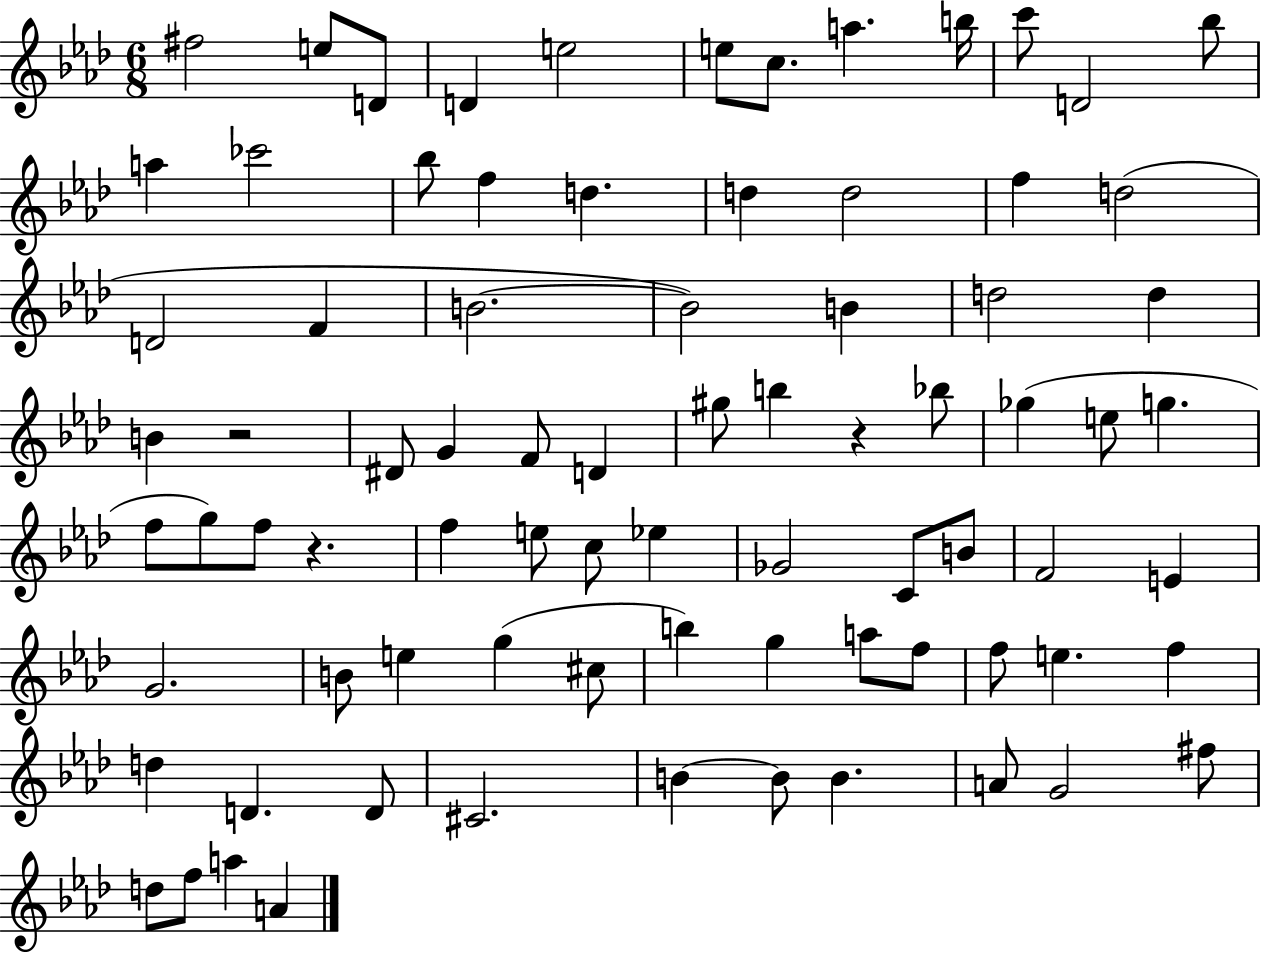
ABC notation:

X:1
T:
M:6/8
L:1/8
K:Ab
^f4 =e =D | =D2 =e4 | =e c3/2 =a3 =b/2 | c' =D4 b |
=a2 _c'4 | b f2 =d3 | =d2 =d4 | f2 (=d4 |
=D4 F2 | =B6- | =B4) =B2 | =d4 =d2 |
=B2 z4 | ^D G2 F =D2 | ^g =b2 z2 _b | (_g2 =e =g3 |
f g) f z3 | f2 =e c _e2 | _G4 C =B | F4 =E2 |
G6 | =B =e2 (g2 ^c | =b2) g2 =a f | f =e3 f2 |
=d2 =D3 =D | ^C6 | =B2- =B =B3 | =A G4 ^f |
=d f =a2 =A2 |]